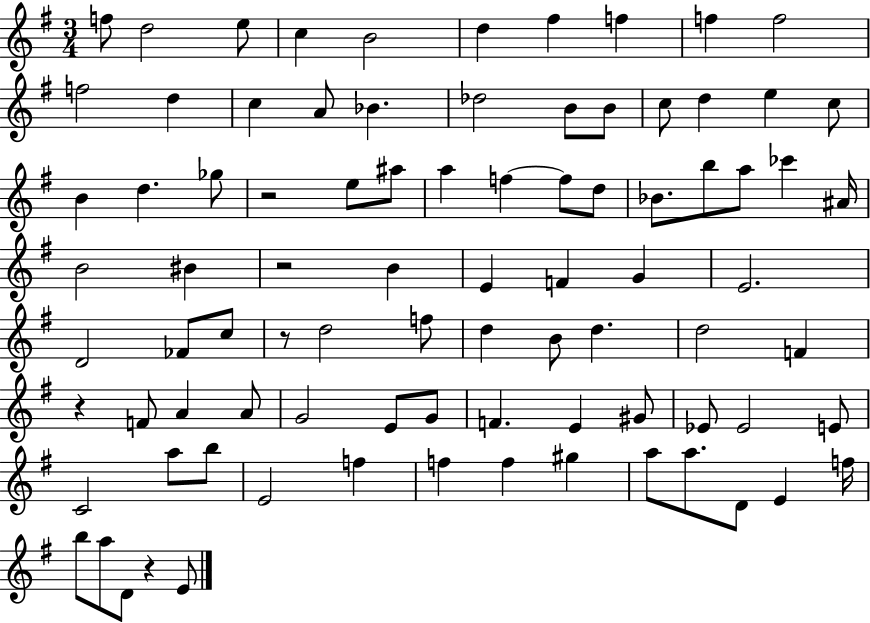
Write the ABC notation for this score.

X:1
T:
M:3/4
L:1/8
K:G
=f d4 e | c2 B4 | d2 f2 =f2 | =f2 =f4 |
=f4 d2 | c2 A _B3 | _d4 B B | c d2 e2 c |
B2 d3 _g | z4 e ^a | a2 =f2- =f d | _B3/2 =b a _c'2 ^A/2 |
B4 ^B2 | z4 B2 | E2 =F2 G2 | E6 |
D4 _F c | z d4 =f | d2 B d3 | d4 =F2 |
z2 =F A2 A | G4 E G | =F3 E2 ^G | _E _E4 =E |
C4 a b | E4 =f2 | =f2 =f2 ^g2 | a a3/2 D E2 =f/2 |
b a D z2 E |]